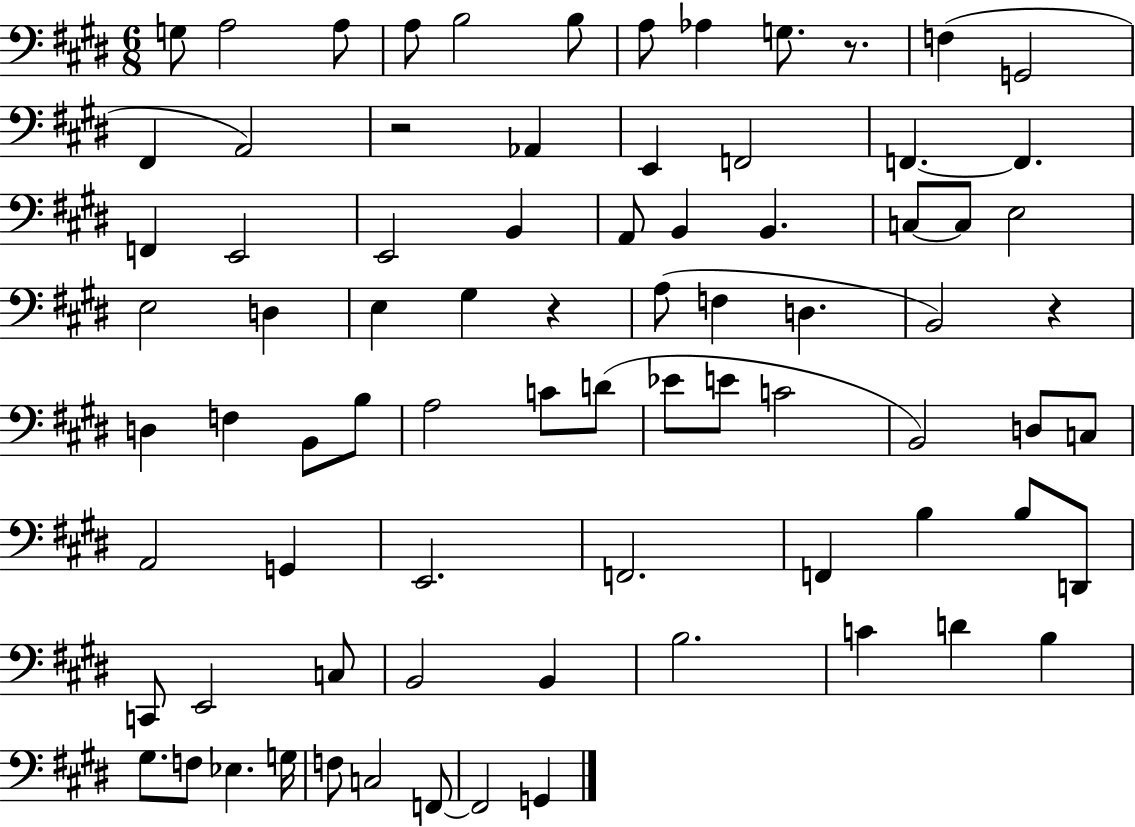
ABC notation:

X:1
T:
M:6/8
L:1/8
K:E clef=bass
=G, A,4 A, | A, B,4 B, | A, _A,2 =G,3/2 z3/2 | (=F,2 =G,,4 |
F,,2 A,,4) | z4 _A,,2 | E,,2 =F,,4 | =F,,3- =F,,3 |
=F,,2 E,,4 | E,,4 B,,2 | A,, B,,2 B,,3 | =C,- =C, E,4 |
E,4 =D,2 | E,2 G,2 z2 | (A, =F,2 =D,3 | B,,4) z2 |
=D,2 =F,2 B,, B, | A,4 =C (=D | _E =E =C4 | B,,4) =D, =C, |
A,,4 =G,,2 | E,,6 | =F,,6 | =F,,2 B,2 B, =D,, |
=C,, E,,4 =C, | B,,4 B,,2 | B,6 | =C2 =D2 B,2 |
G,3/2 =F, _E,3 =G,/2 | =F, =C,4 =F,,- | =F,,4 =G,,2 |]